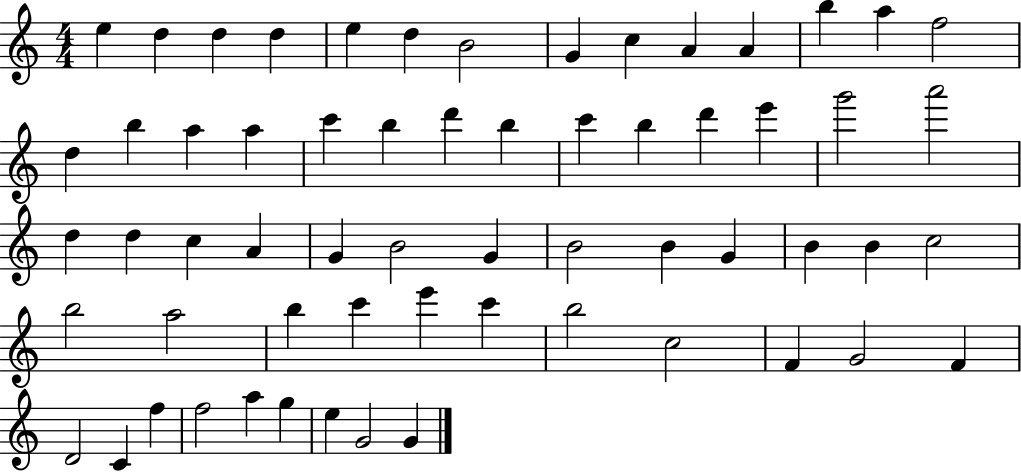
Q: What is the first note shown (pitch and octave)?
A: E5